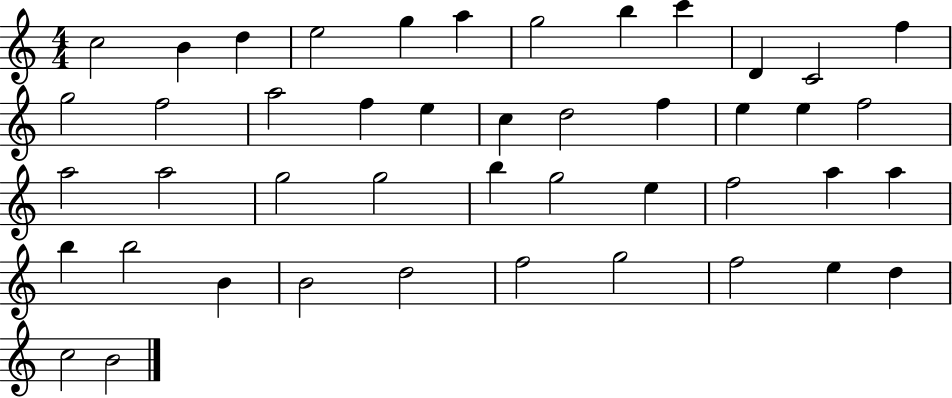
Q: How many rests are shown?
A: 0